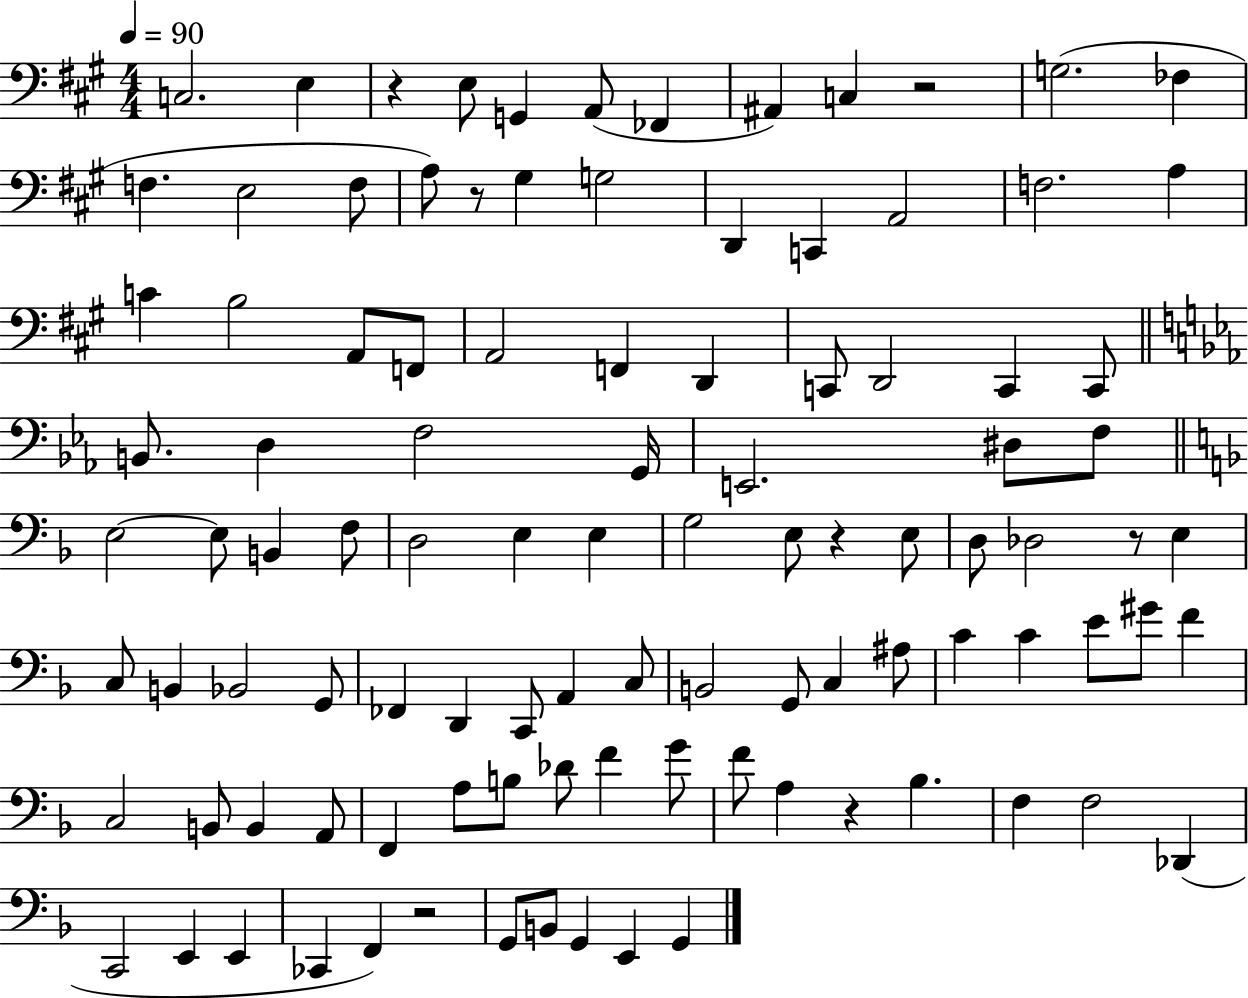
{
  \clef bass
  \numericTimeSignature
  \time 4/4
  \key a \major
  \tempo 4 = 90
  c2. e4 | r4 e8 g,4 a,8( fes,4 | ais,4) c4 r2 | g2.( fes4 | \break f4. e2 f8 | a8) r8 gis4 g2 | d,4 c,4 a,2 | f2. a4 | \break c'4 b2 a,8 f,8 | a,2 f,4 d,4 | c,8 d,2 c,4 c,8 | \bar "||" \break \key ees \major b,8. d4 f2 g,16 | e,2. dis8 f8 | \bar "||" \break \key f \major e2~ e8 b,4 f8 | d2 e4 e4 | g2 e8 r4 e8 | d8 des2 r8 e4 | \break c8 b,4 bes,2 g,8 | fes,4 d,4 c,8 a,4 c8 | b,2 g,8 c4 ais8 | c'4 c'4 e'8 gis'8 f'4 | \break c2 b,8 b,4 a,8 | f,4 a8 b8 des'8 f'4 g'8 | f'8 a4 r4 bes4. | f4 f2 des,4( | \break c,2 e,4 e,4 | ces,4 f,4) r2 | g,8 b,8 g,4 e,4 g,4 | \bar "|."
}